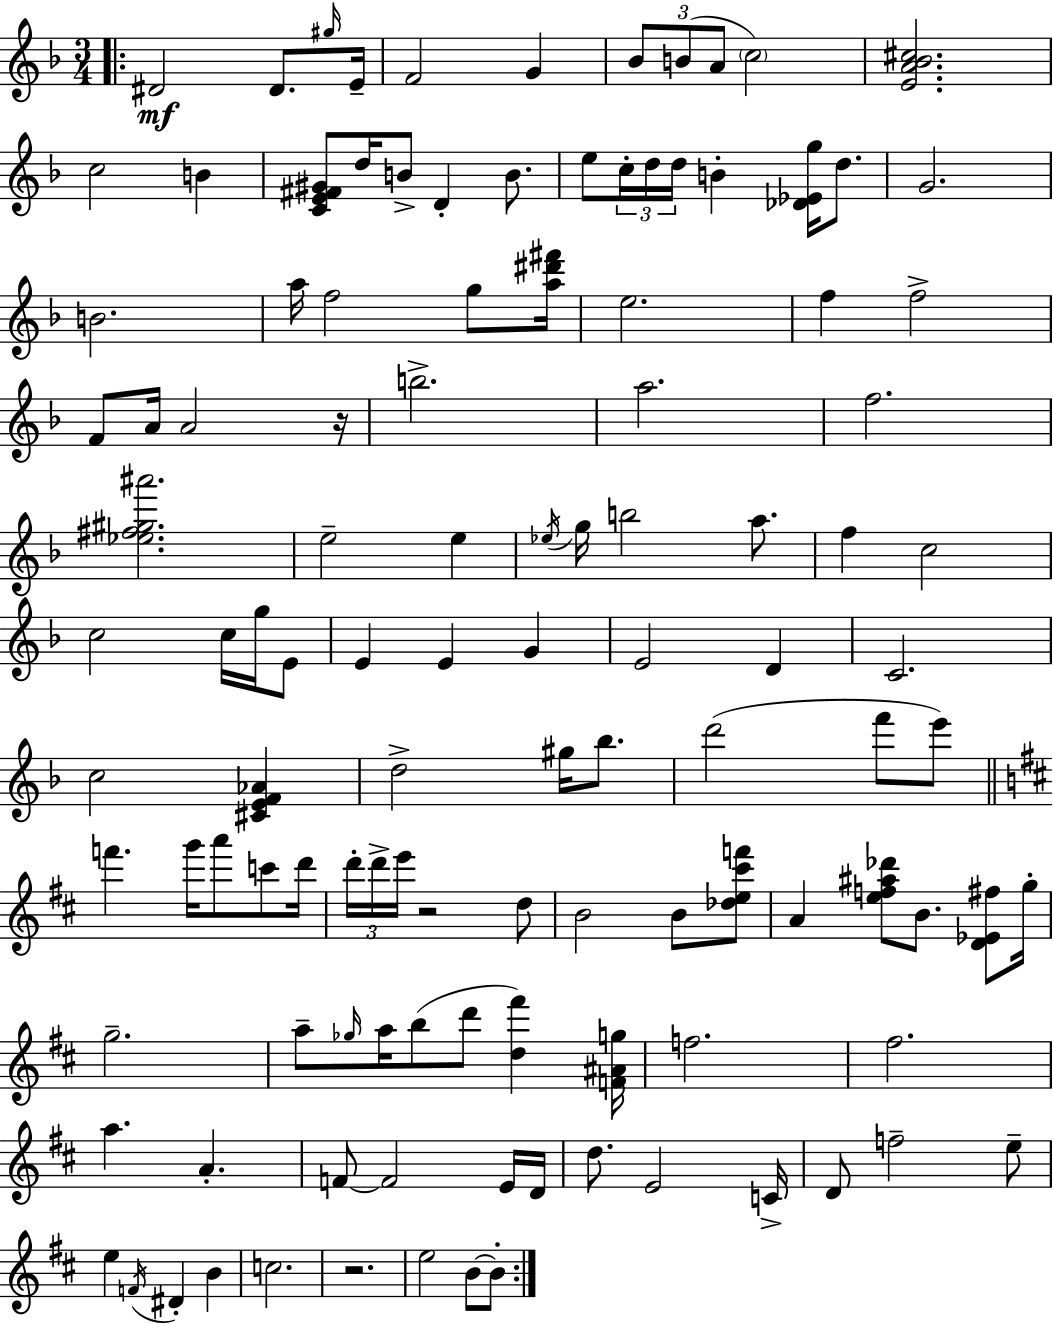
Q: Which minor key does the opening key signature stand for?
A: D minor